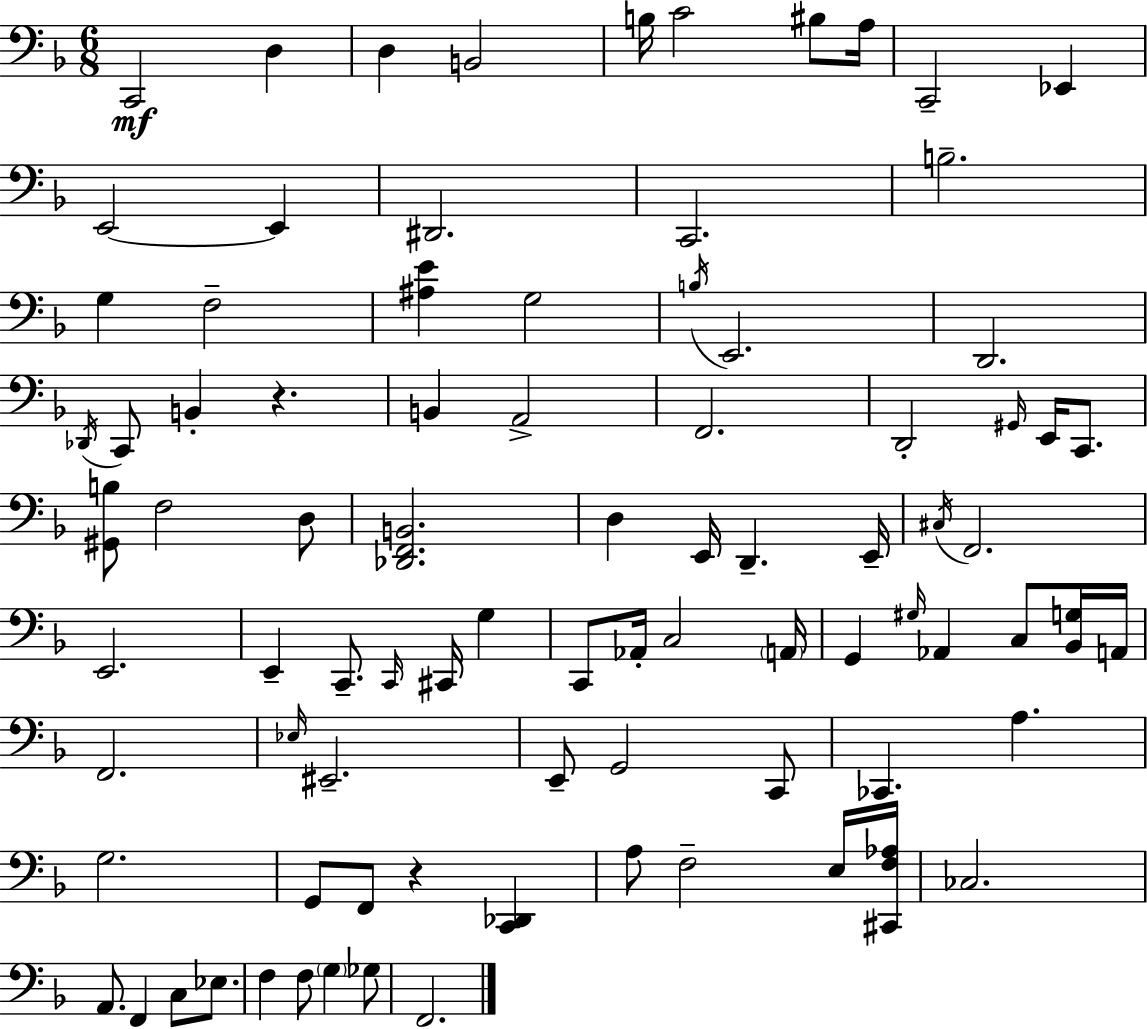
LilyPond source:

{
  \clef bass
  \numericTimeSignature
  \time 6/8
  \key f \major
  c,2\mf d4 | d4 b,2 | b16 c'2 bis8 a16 | c,2-- ees,4 | \break e,2~ e,4 | dis,2. | c,2. | b2.-- | \break g4 f2-- | <ais e'>4 g2 | \acciaccatura { b16 } e,2. | d,2. | \break \acciaccatura { des,16 } c,8 b,4-. r4. | b,4 a,2-> | f,2. | d,2-. \grace { gis,16 } e,16 c,8. | \break <gis, b>8 f2 d8 | <des, f, b,>2. | d4 e,16 d,4.-- e,16-- | \acciaccatura { cis16 } f,2. | \break e,2. | e,4-- c,8.-- \grace { c,16 } cis,16 g4 | c,8 aes,16-. c2 \parenthesize a,16 | g,4 \grace { gis16 } aes,4 c8 <bes, g>16 a,16 | \break f,2. | \grace { ees16 } eis,2.-- | e,8-- g,2 c,8 | ces,4. a4. | \break g2. | g,8 f,8 r4 <c, des,>4 | a8 f2-- e16 <cis, f aes>16 | ces2. | \break a,8. f,4 c8 ees8. | f4 f8 \parenthesize g4 ges8 | f,2. | \bar "|."
}